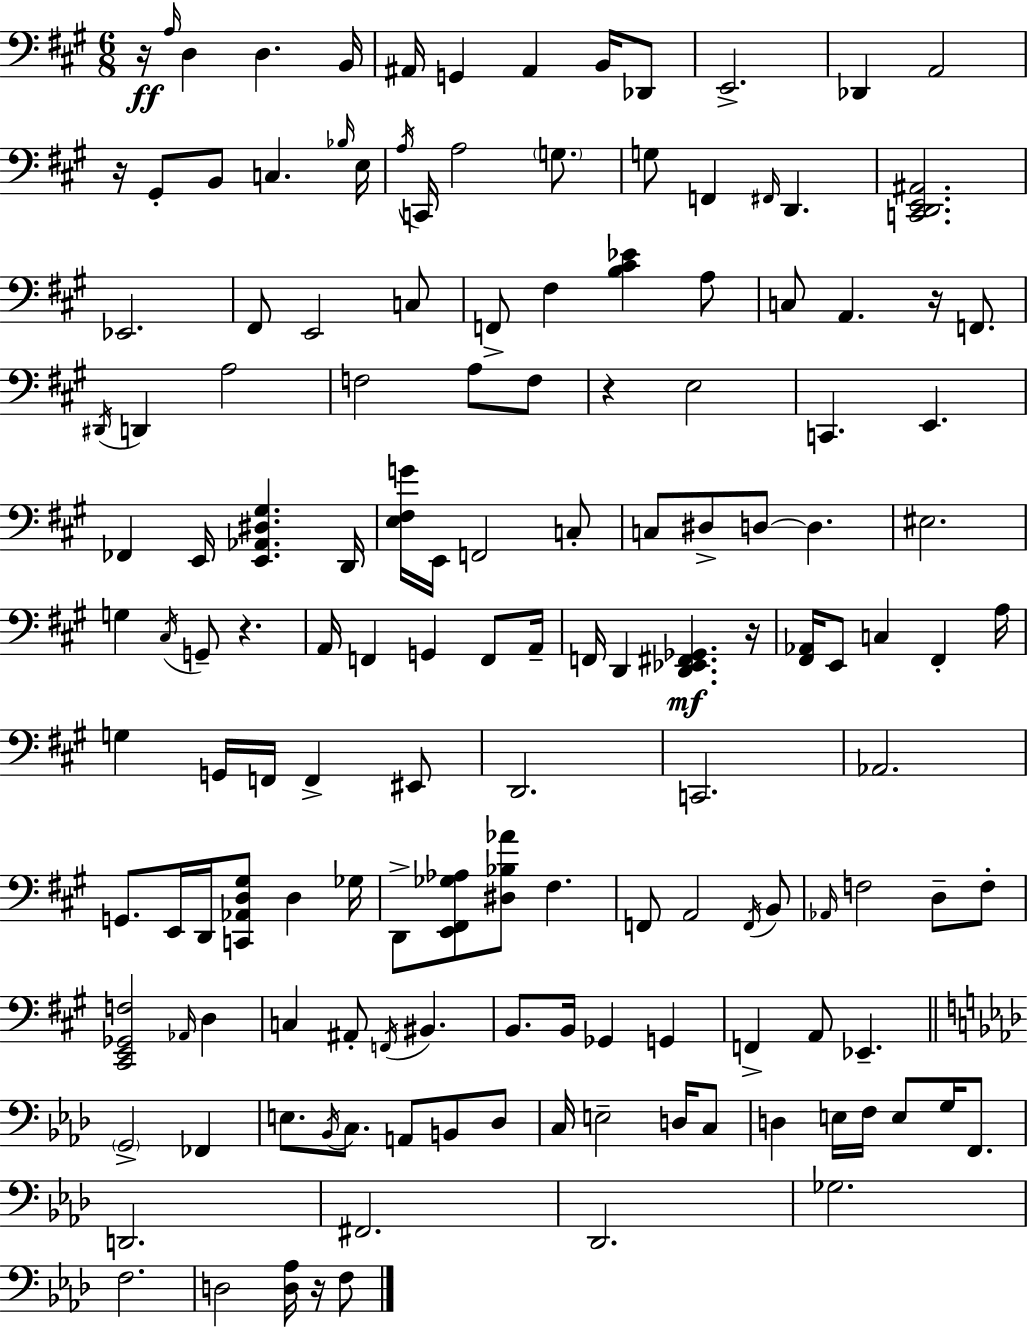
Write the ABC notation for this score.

X:1
T:
M:6/8
L:1/8
K:A clef=bass
!ff!z/2 {A,/2} D,2 D,3 B,,/2 | ^A,,/2 =G,,2 ^A,,2 B,,/2 _D,, | !accent!E,,6 | _D,,2 A,,4 |
z/2 .G,, B,, =C,3 {_B,/2} E,/2 | {/A,/2} =C,,/2 A,4 =G,3/2 | =G, =F,,2 {^F,,/2} D,,3 | [=C,,D,,E,,^A,,]6 |
_E,,6 | F,, E,,4 =C, | !accent!=F,, ^F,2 [B,C_E]2 A, | =C, A,,3 z/2 =F,,3/2 |
{/^D,,/2} =D,,2 A,4 | =F,4 A, =F, | z2 E,4 | =C,,3 E,,3 |
_F,,2 E,,/2 [E,,_A,,^D,G,]3 =D,,/2 | [E,F,=G]/2 E,,/2 =F,,4 .=C, | =C, !accent!^D, =D,- =D,3 | ^E,6 |
=G,2 {/C,/2} !tenuto!=G,, z3 | A,,/2 =F,,2 =G,,2 =F,, !tenuto!A,,/2 | =F,,/2 D,,2 !mf![D,,_E,,^F,,_G,,]3 z/2 | [F,,_A,,]/2 E,, =C,2 .F,,2 =A,/2 |
=G,2 =G,,/2 =F,,/2 !accent!=F,,2 ^E,, | D,,6 | =C,,6 | _A,,6 |
=G,,3/2 E,,/2 D,,/2 [=C,,_A,,D,^G,] D,2 _G,/2 | !accent!D,, [E,,F,,_G,_A,] [^D,_B,_A] F,3 | =F,, A,,4 {/=F,,/2} B,, | {_A,,/2} =F,4 !tenuto!D, .=F, |
[C,,E,,_G,,=F,]4 {_A,,/2} D,2 | =C,2 .^A,, {/=F,,/2} ^B,,3 | B,,3/2 B,,/2 _G,,2 =G,,2 | !accent!=F,,2 A,, !tenuto!_E,,3 ||
K:Fm clef=bass
!accent!G,,4 _F,,2 | =E,3/2 {/B,,/2} C,3/2 =A,, =B,, D, | C,/2 !tenuto!=E,4 =D,/2 C, | =D,2 =E,/2 F,/2 =E, G,/2 F,,3/2 |
=D,,6 | ^F,,6 | D,,6 | _G,6 |
F,6 | =D,4 [=D,A,]/2 z/2 F, |]